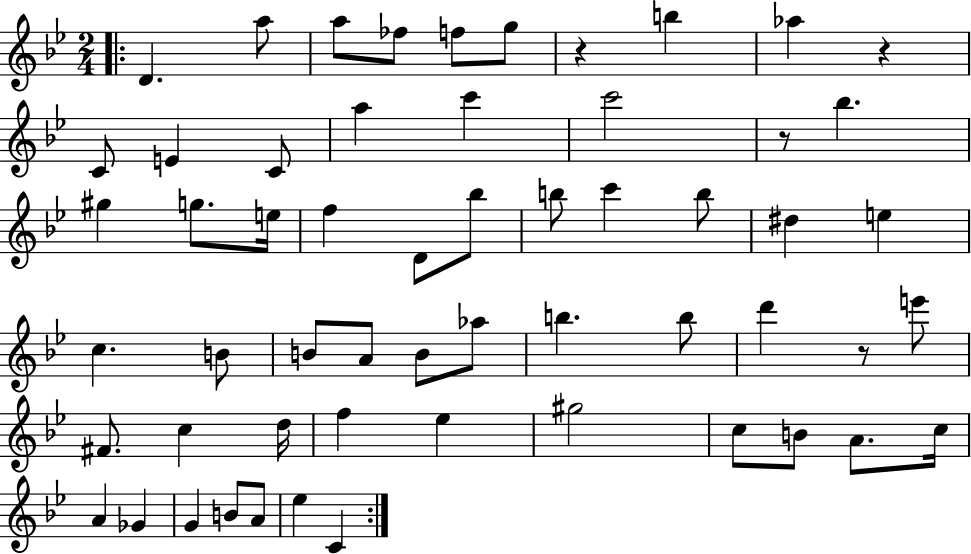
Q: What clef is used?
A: treble